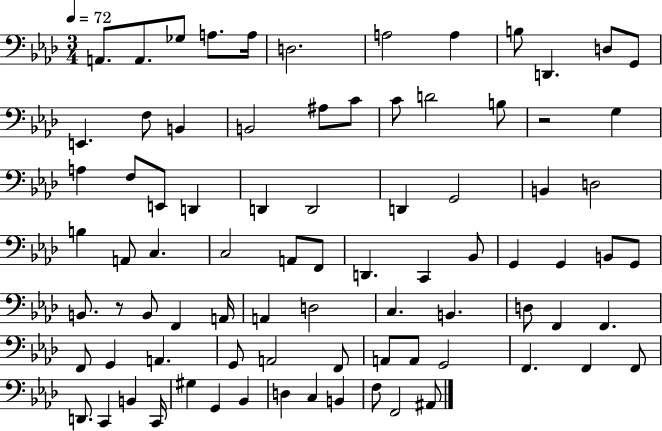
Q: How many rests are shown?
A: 2